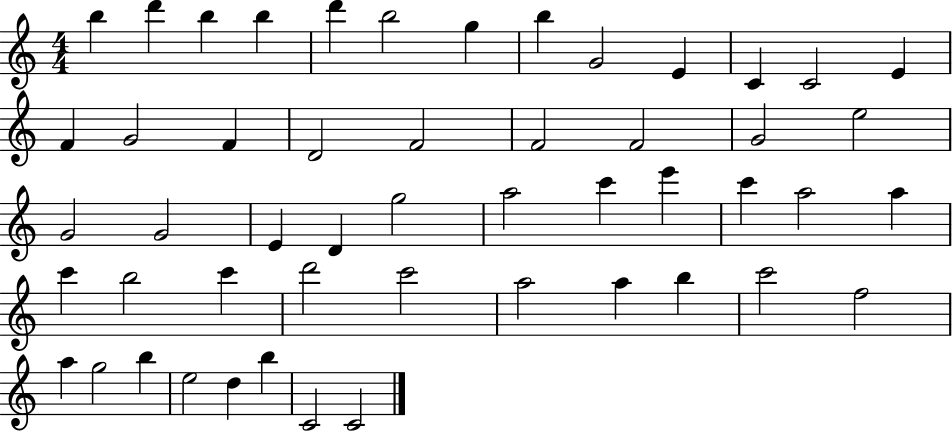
B5/q D6/q B5/q B5/q D6/q B5/h G5/q B5/q G4/h E4/q C4/q C4/h E4/q F4/q G4/h F4/q D4/h F4/h F4/h F4/h G4/h E5/h G4/h G4/h E4/q D4/q G5/h A5/h C6/q E6/q C6/q A5/h A5/q C6/q B5/h C6/q D6/h C6/h A5/h A5/q B5/q C6/h F5/h A5/q G5/h B5/q E5/h D5/q B5/q C4/h C4/h